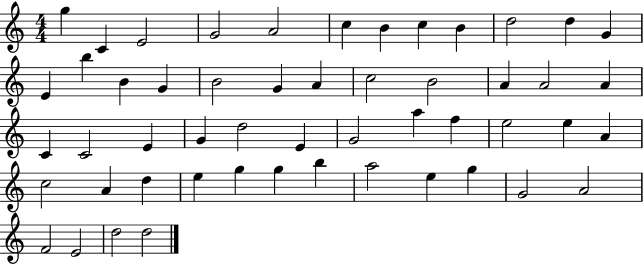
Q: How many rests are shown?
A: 0